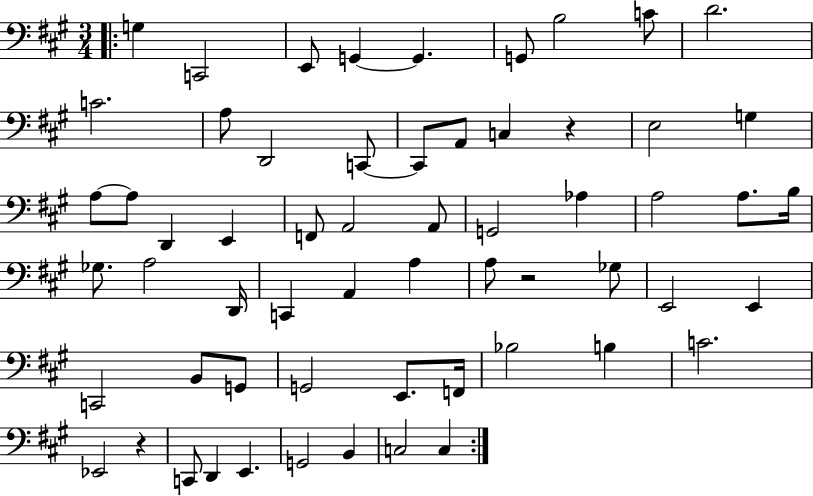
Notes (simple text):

G3/q C2/h E2/e G2/q G2/q. G2/e B3/h C4/e D4/h. C4/h. A3/e D2/h C2/e C2/e A2/e C3/q R/q E3/h G3/q A3/e A3/e D2/q E2/q F2/e A2/h A2/e G2/h Ab3/q A3/h A3/e. B3/s Gb3/e. A3/h D2/s C2/q A2/q A3/q A3/e R/h Gb3/e E2/h E2/q C2/h B2/e G2/e G2/h E2/e. F2/s Bb3/h B3/q C4/h. Eb2/h R/q C2/e D2/q E2/q. G2/h B2/q C3/h C3/q